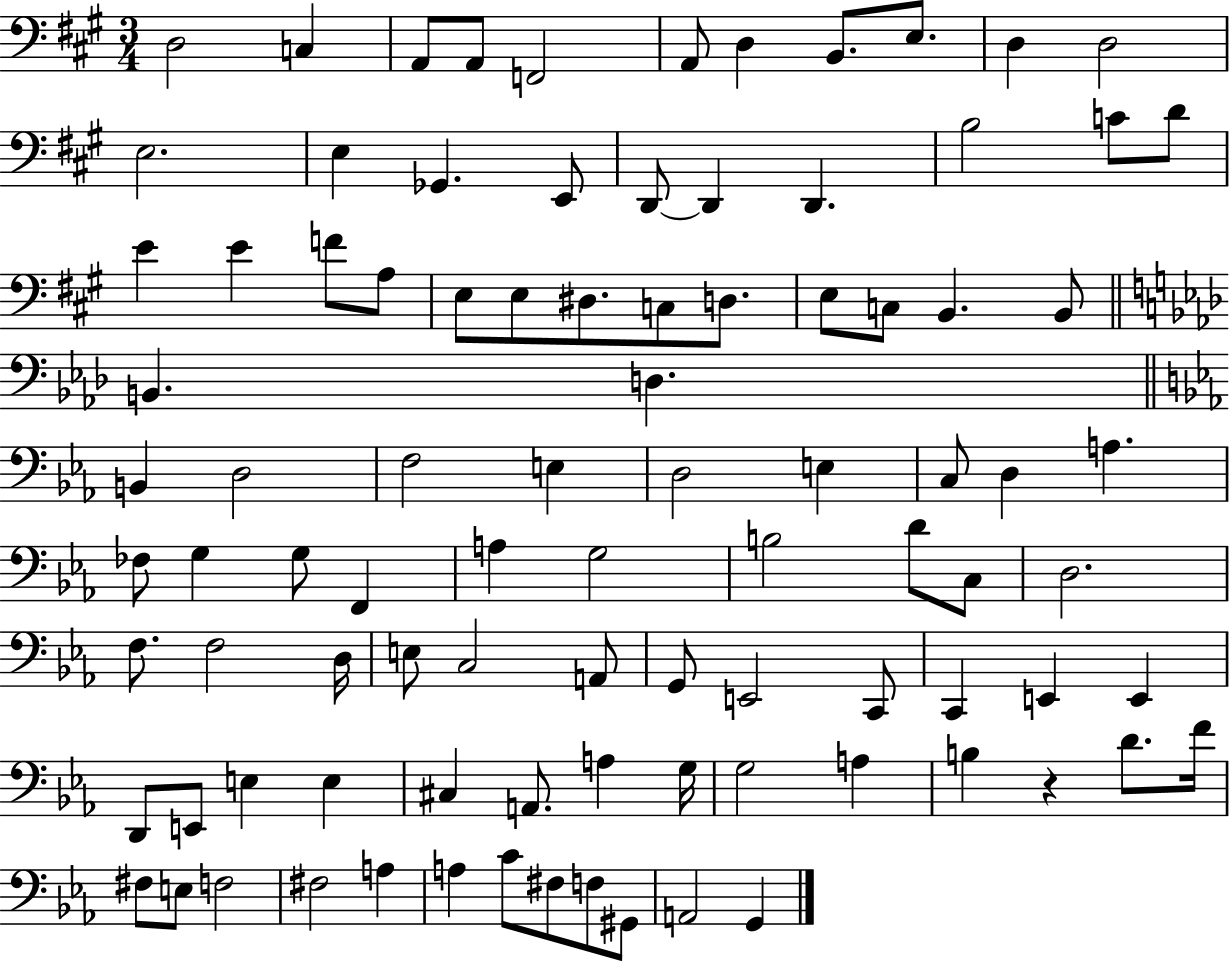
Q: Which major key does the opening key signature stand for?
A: A major